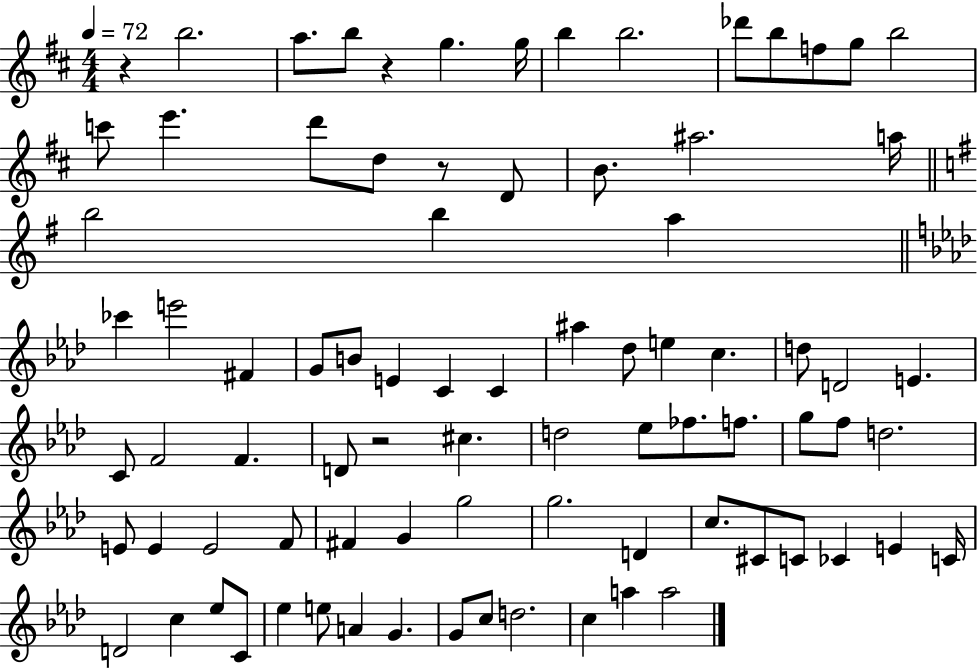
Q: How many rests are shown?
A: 4